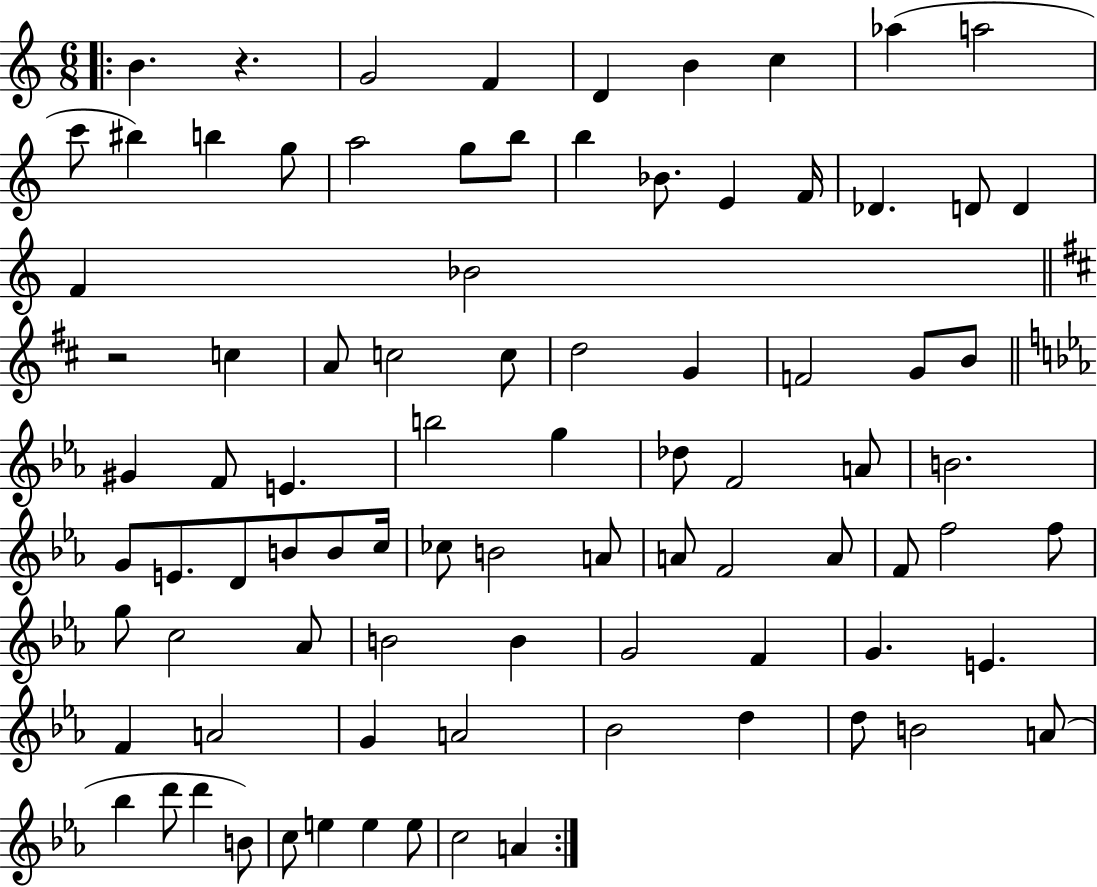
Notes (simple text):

B4/q. R/q. G4/h F4/q D4/q B4/q C5/q Ab5/q A5/h C6/e B#5/q B5/q G5/e A5/h G5/e B5/e B5/q Bb4/e. E4/q F4/s Db4/q. D4/e D4/q F4/q Bb4/h R/h C5/q A4/e C5/h C5/e D5/h G4/q F4/h G4/e B4/e G#4/q F4/e E4/q. B5/h G5/q Db5/e F4/h A4/e B4/h. G4/e E4/e. D4/e B4/e B4/e C5/s Cb5/e B4/h A4/e A4/e F4/h A4/e F4/e F5/h F5/e G5/e C5/h Ab4/e B4/h B4/q G4/h F4/q G4/q. E4/q. F4/q A4/h G4/q A4/h Bb4/h D5/q D5/e B4/h A4/e Bb5/q D6/e D6/q B4/e C5/e E5/q E5/q E5/e C5/h A4/q